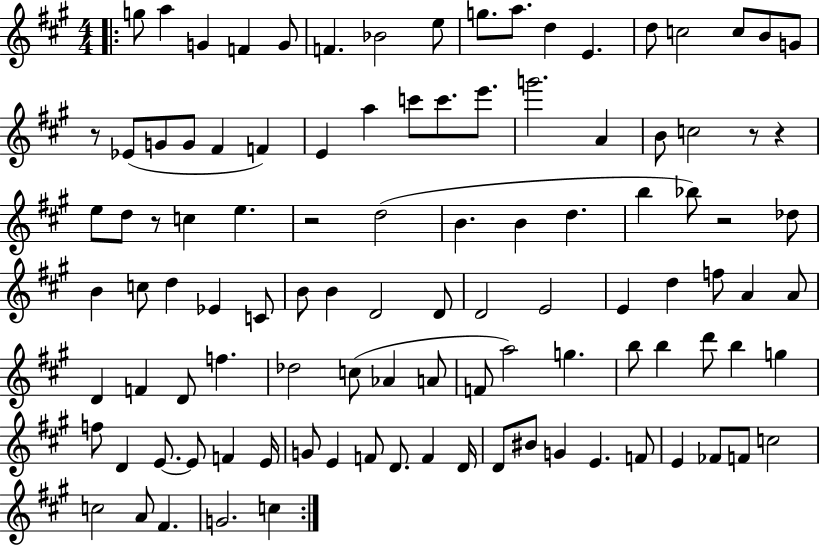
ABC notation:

X:1
T:
M:4/4
L:1/8
K:A
|: =g a2 =G2 =F2 =G | =F3 _B4 e | =g3/2 a3/2 d2 E3 | d =c4 =c B =G |
z (_E =G =G F2 =F2) | E2 a2 =c' =c'3/2 e'3/2 | =g'6 A2 | B =c4 z z2 |
e d z =c2 e3 | z4 (d4 | B3 B2 d3 | b2 _b) z4 _d |
B2 =c d2 _E2 =C | B B2 D4 D | D4 E4 | E2 d2 =f A2 A |
D2 =F2 D =f3 | _d4 (=c _A2 =A | =F a4) =g3 | b b2 d' b2 =g2 |
=f D2 E3/2- E =F2 E/2 | =G E2 =F D3/2 =F2 D/2 | D ^B =G2 E3 =F | E2 _F =F =c4 |
=c4 A F3 | =G6 =c2 :|